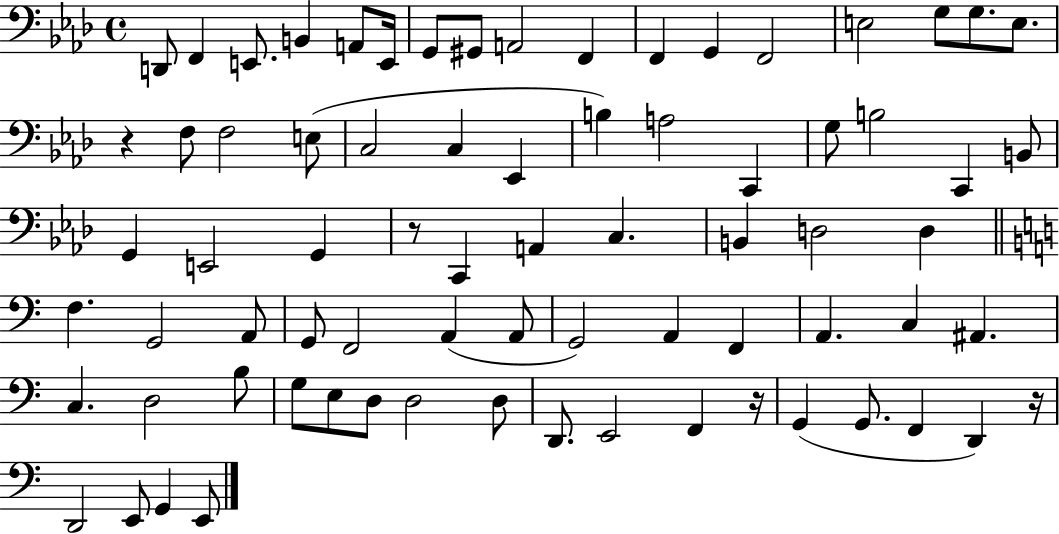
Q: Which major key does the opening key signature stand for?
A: Ab major